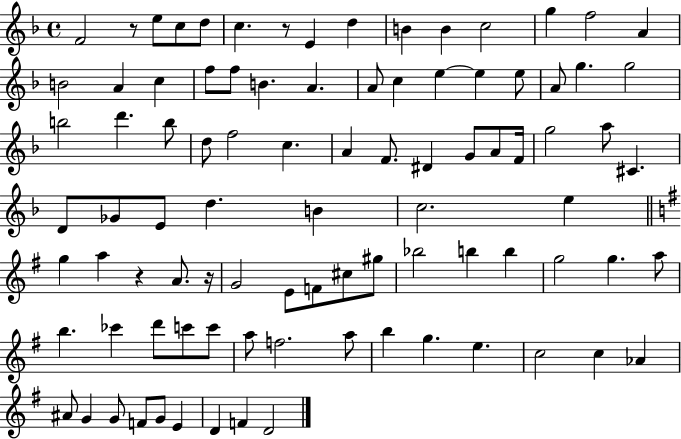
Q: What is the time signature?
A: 4/4